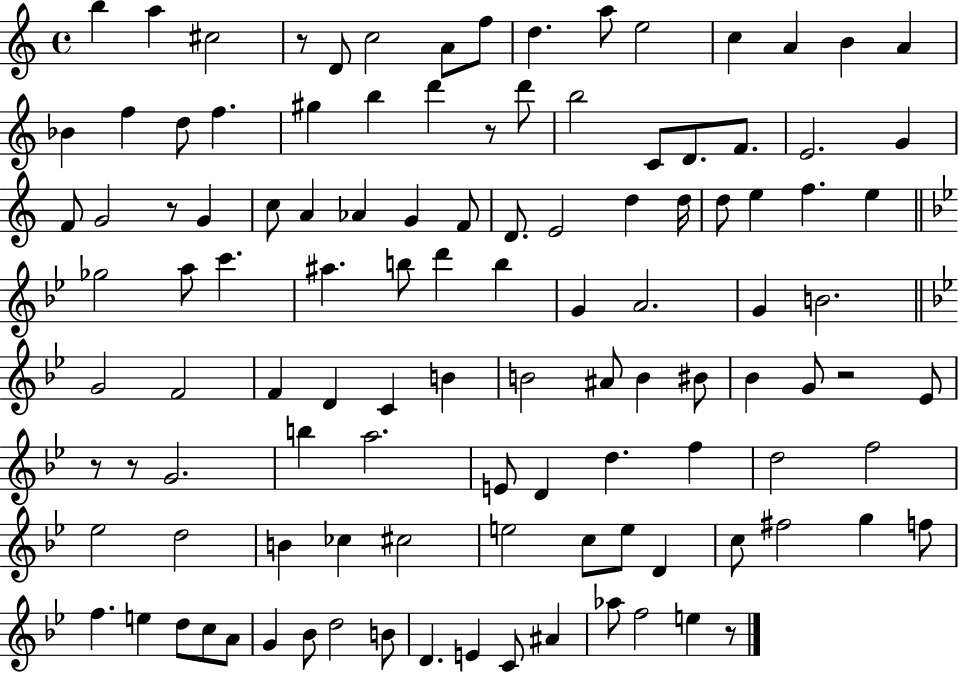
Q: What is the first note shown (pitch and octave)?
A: B5